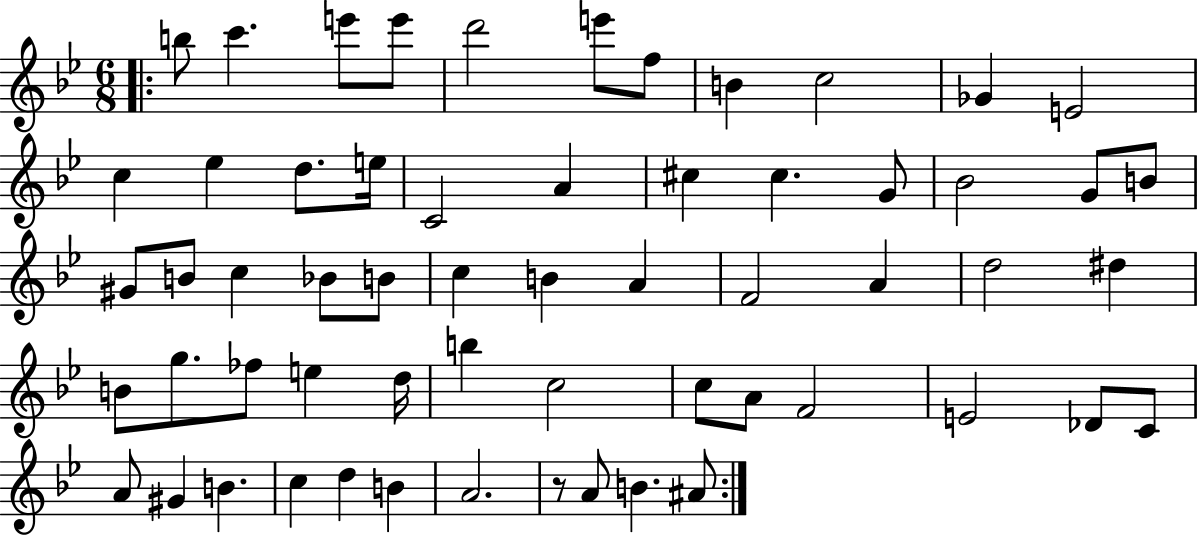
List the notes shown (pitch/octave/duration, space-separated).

B5/e C6/q. E6/e E6/e D6/h E6/e F5/e B4/q C5/h Gb4/q E4/h C5/q Eb5/q D5/e. E5/s C4/h A4/q C#5/q C#5/q. G4/e Bb4/h G4/e B4/e G#4/e B4/e C5/q Bb4/e B4/e C5/q B4/q A4/q F4/h A4/q D5/h D#5/q B4/e G5/e. Fb5/e E5/q D5/s B5/q C5/h C5/e A4/e F4/h E4/h Db4/e C4/e A4/e G#4/q B4/q. C5/q D5/q B4/q A4/h. R/e A4/e B4/q. A#4/e